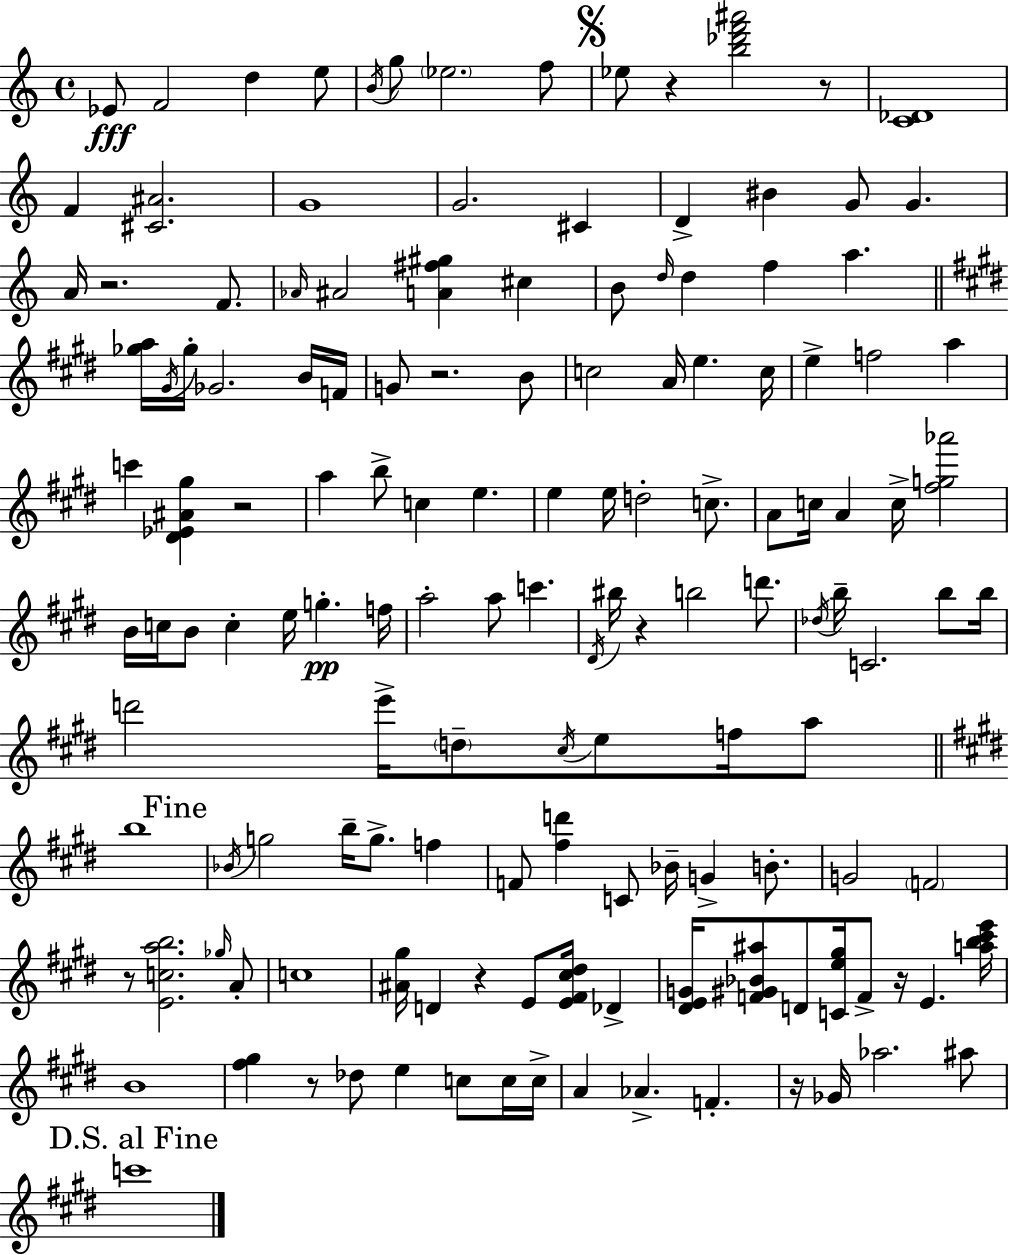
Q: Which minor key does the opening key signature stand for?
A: A minor